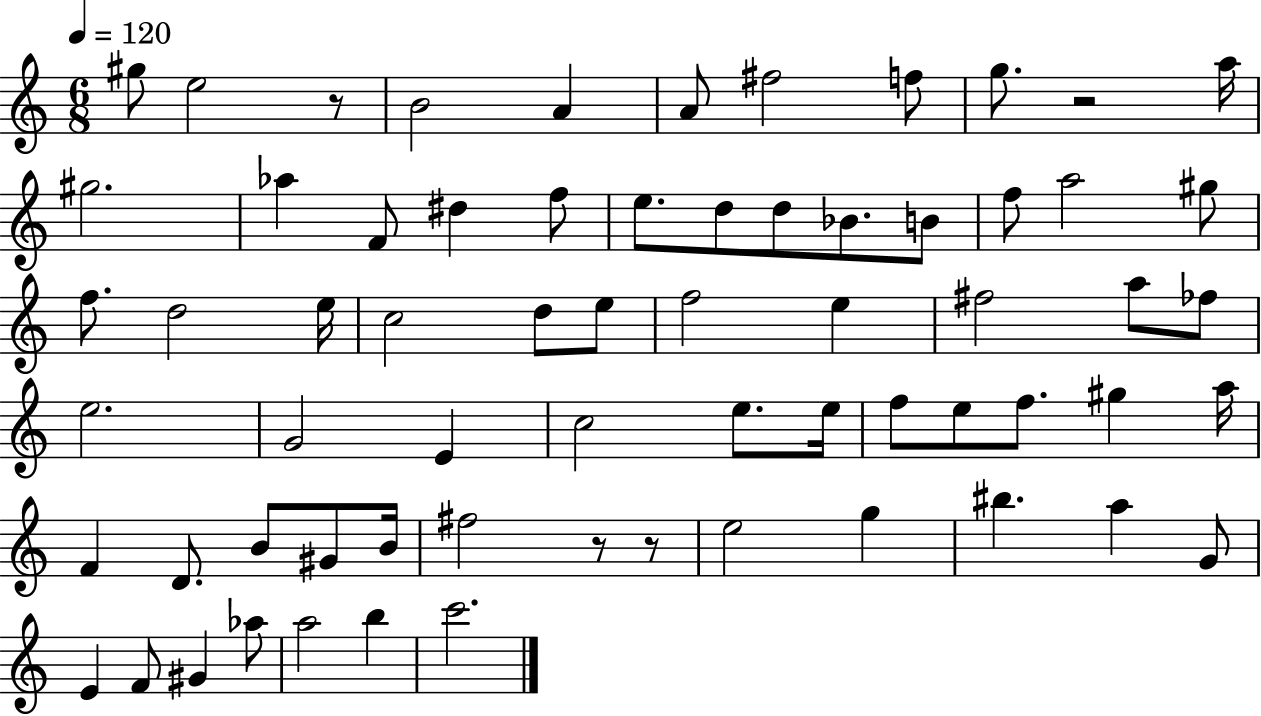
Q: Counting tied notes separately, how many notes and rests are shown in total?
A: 66